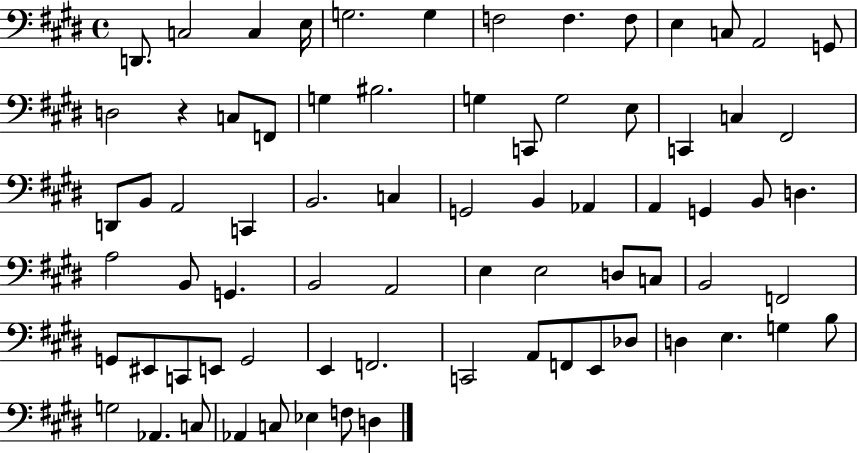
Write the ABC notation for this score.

X:1
T:
M:C
L:1/8
K:E clef=bass
=D,,3/2 =C,4 =C,2 E,/2 | =G,6 =G,2 | =F,4 =F,3 =F, | E,2 =C, A,,4 =G,, |
=D,4 z2 =C, =F,, | =G,2 ^B,6 | =G,2 =C,, =G,4 E, | =C,,2 =C,2 F,,4 |
=D,, B,, A,,4 =C,,2 | B,,6 =C,2 | =G,,4 B,,2 _A,,2 | A,,2 =G,,2 B,, =D,3 |
A,4 B,, =G,,3 | B,,4 A,,4 | E,2 E,4 =D, =C, | B,,4 =F,,4 |
=G,, ^E,, =C,, =E,, =G,,4 | E,,2 =F,,6 | =C,,4 A,, =F,, E,, _D, | =D,2 E,3 =G,2 B, |
=G,4 _A,,3 =C, | _A,,2 =C, _E,2 =F, =D,2 |]